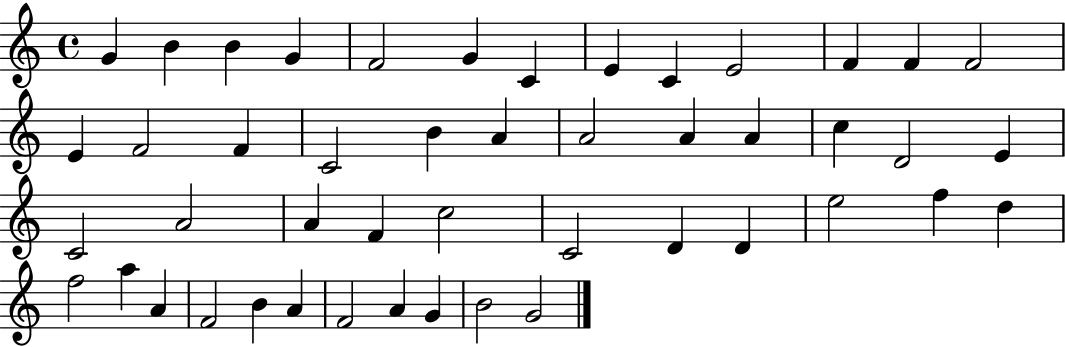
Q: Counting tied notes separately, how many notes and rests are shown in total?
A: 47